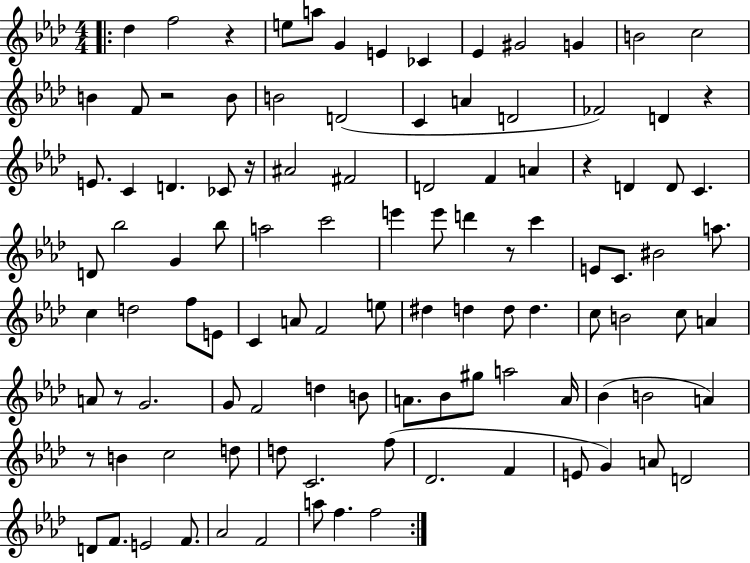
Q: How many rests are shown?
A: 8